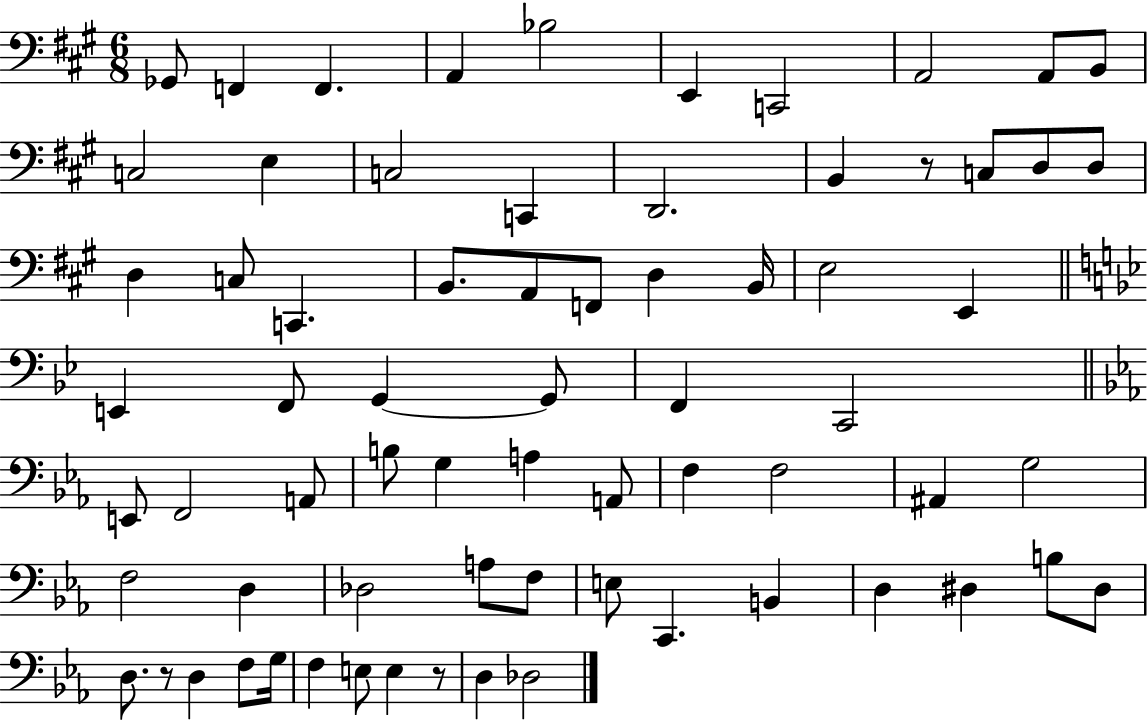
Gb2/e F2/q F2/q. A2/q Bb3/h E2/q C2/h A2/h A2/e B2/e C3/h E3/q C3/h C2/q D2/h. B2/q R/e C3/e D3/e D3/e D3/q C3/e C2/q. B2/e. A2/e F2/e D3/q B2/s E3/h E2/q E2/q F2/e G2/q G2/e F2/q C2/h E2/e F2/h A2/e B3/e G3/q A3/q A2/e F3/q F3/h A#2/q G3/h F3/h D3/q Db3/h A3/e F3/e E3/e C2/q. B2/q D3/q D#3/q B3/e D#3/e D3/e. R/e D3/q F3/e G3/s F3/q E3/e E3/q R/e D3/q Db3/h